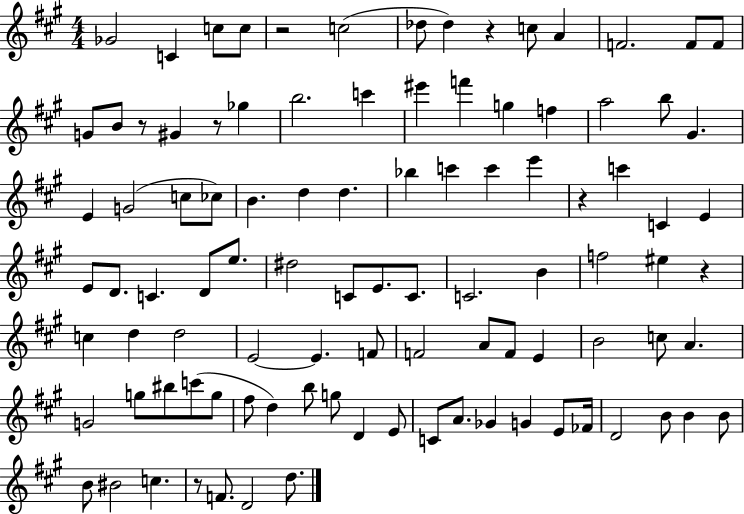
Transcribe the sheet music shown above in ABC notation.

X:1
T:
M:4/4
L:1/8
K:A
_G4 =C2 =c =c | z4 (=c4 | _d _d2) z2 =c A2 | =F6 =F =F |
=G B z ^G2 z _g2 | b6 =c'2 | ^e'2 =f'2 =g2 =f2 | a4 b G3 |
E2 (=G4 =c _c) | B3 d2 d3 | _b2 =c'2 =c'2 e'2 | z2 =c'2 =C2 E2 |
E D3/2 =C3 D e3/2 | ^d4 =C E3/2 =C3/2 | =C6 B2 | =f4 ^e2 z2 |
=c2 d2 d4 | E4- E3 =F | =F4 A =F E2 | B4 =c A3 |
=G4 =g ^b (=c' =g | f d2) b =g D2 E | =C A3/2 _G2 =G2 E _F/2 | D4 B B2 B |
B ^B4 =c3 | z =F3/2 D4 d3/2 |]